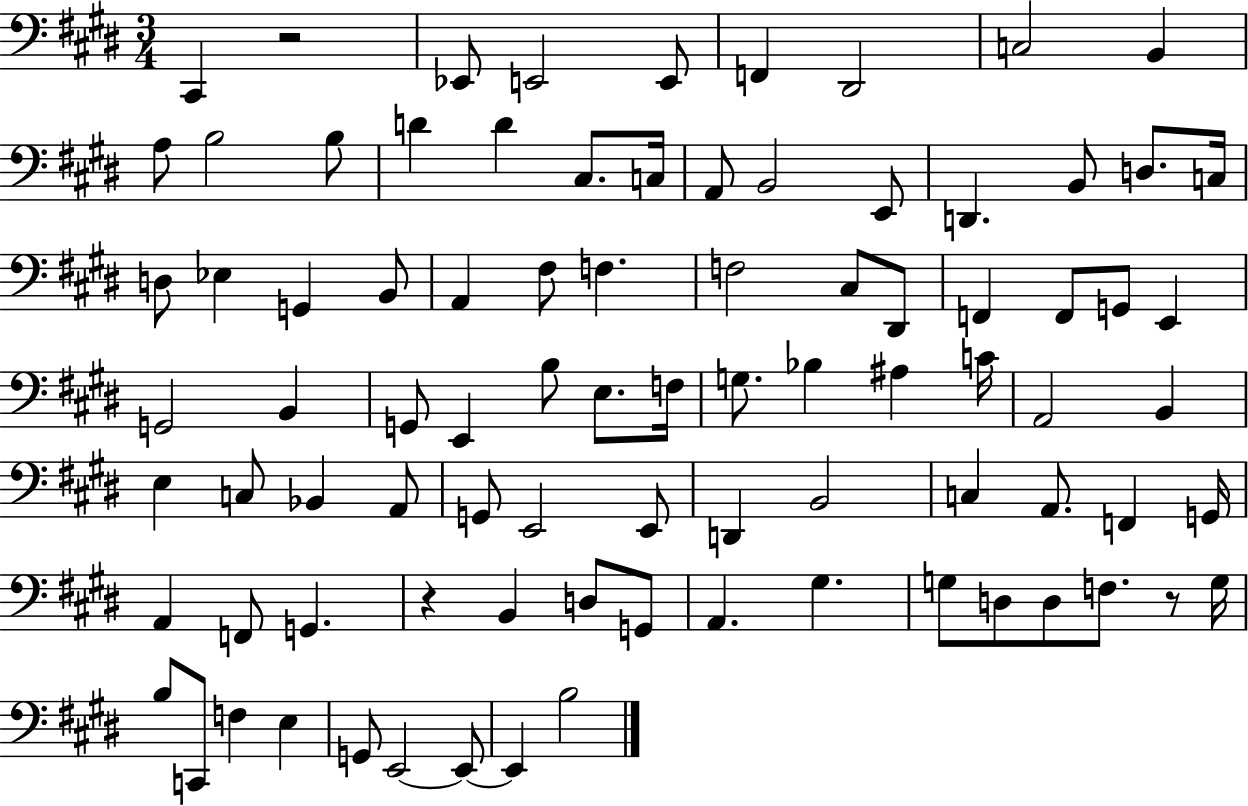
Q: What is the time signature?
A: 3/4